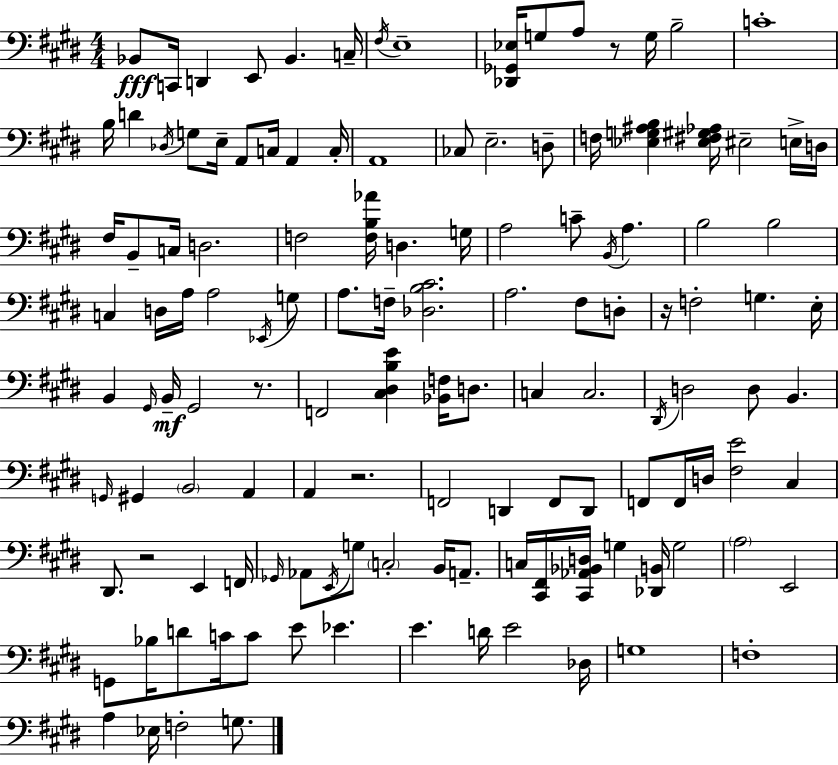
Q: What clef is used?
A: bass